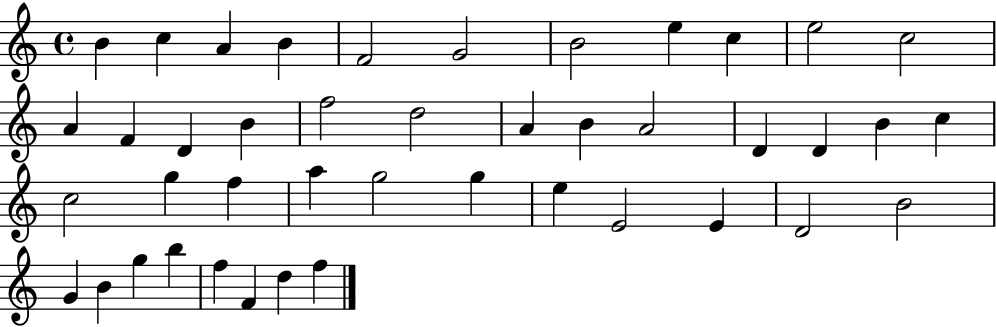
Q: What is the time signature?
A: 4/4